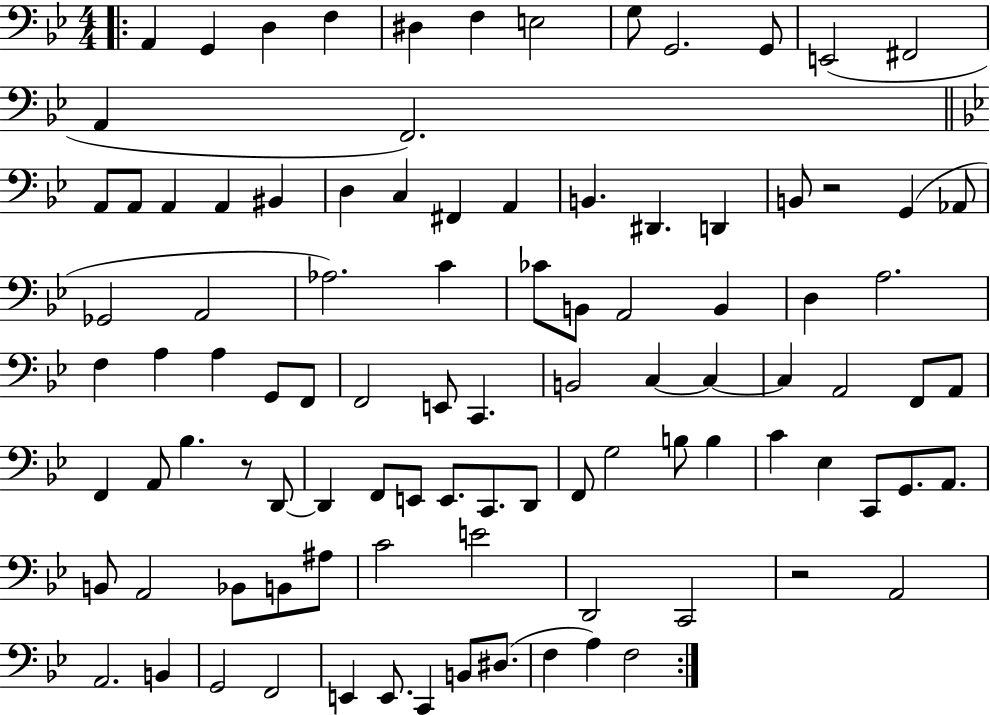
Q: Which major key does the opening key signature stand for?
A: Bb major